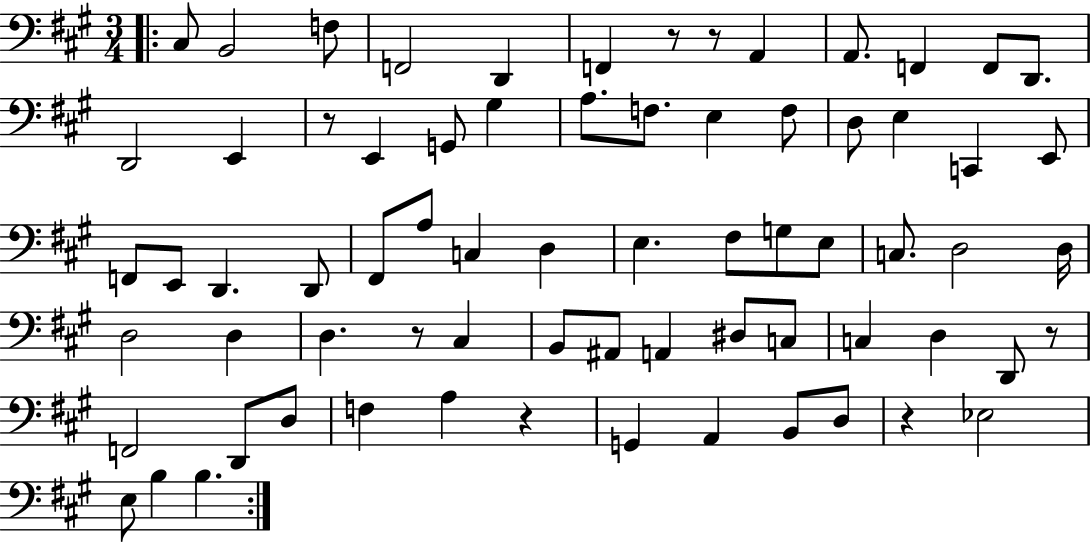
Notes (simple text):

C#3/e B2/h F3/e F2/h D2/q F2/q R/e R/e A2/q A2/e. F2/q F2/e D2/e. D2/h E2/q R/e E2/q G2/e G#3/q A3/e. F3/e. E3/q F3/e D3/e E3/q C2/q E2/e F2/e E2/e D2/q. D2/e F#2/e A3/e C3/q D3/q E3/q. F#3/e G3/e E3/e C3/e. D3/h D3/s D3/h D3/q D3/q. R/e C#3/q B2/e A#2/e A2/q D#3/e C3/e C3/q D3/q D2/e R/e F2/h D2/e D3/e F3/q A3/q R/q G2/q A2/q B2/e D3/e R/q Eb3/h E3/e B3/q B3/q.